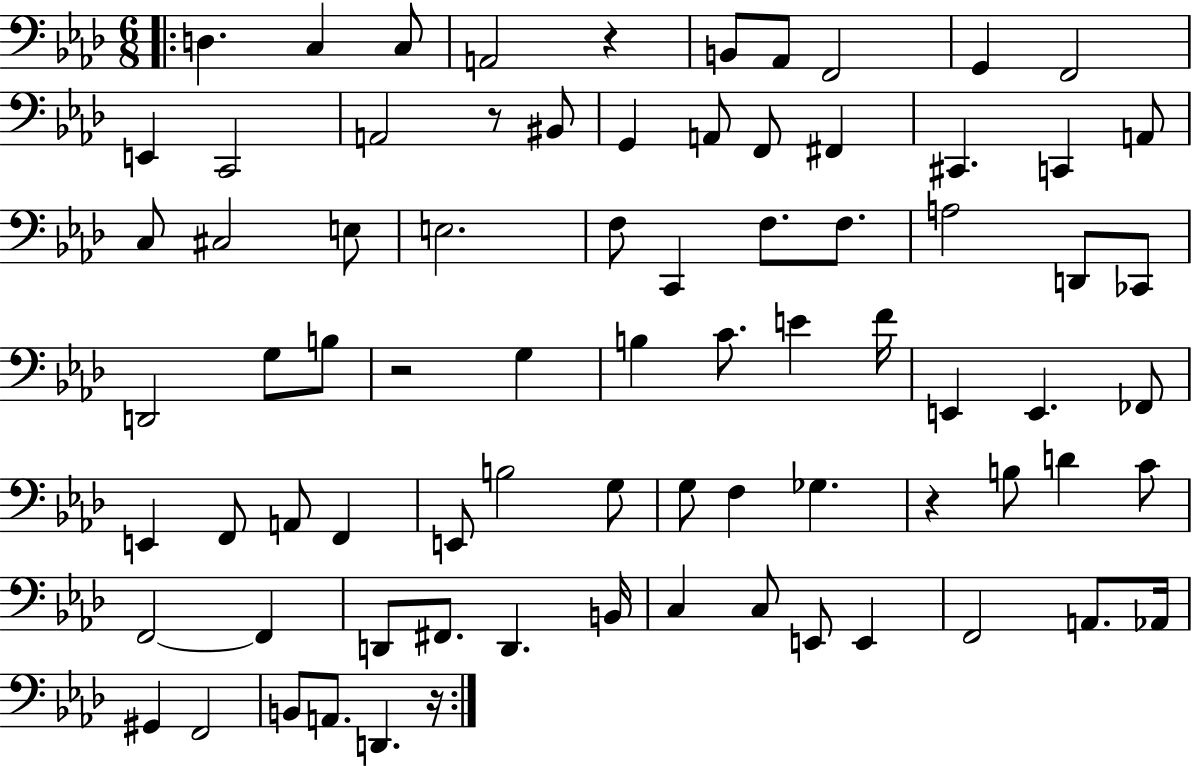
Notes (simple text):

D3/q. C3/q C3/e A2/h R/q B2/e Ab2/e F2/h G2/q F2/h E2/q C2/h A2/h R/e B#2/e G2/q A2/e F2/e F#2/q C#2/q. C2/q A2/e C3/e C#3/h E3/e E3/h. F3/e C2/q F3/e. F3/e. A3/h D2/e Cb2/e D2/h G3/e B3/e R/h G3/q B3/q C4/e. E4/q F4/s E2/q E2/q. Fb2/e E2/q F2/e A2/e F2/q E2/e B3/h G3/e G3/e F3/q Gb3/q. R/q B3/e D4/q C4/e F2/h F2/q D2/e F#2/e. D2/q. B2/s C3/q C3/e E2/e E2/q F2/h A2/e. Ab2/s G#2/q F2/h B2/e A2/e. D2/q. R/s